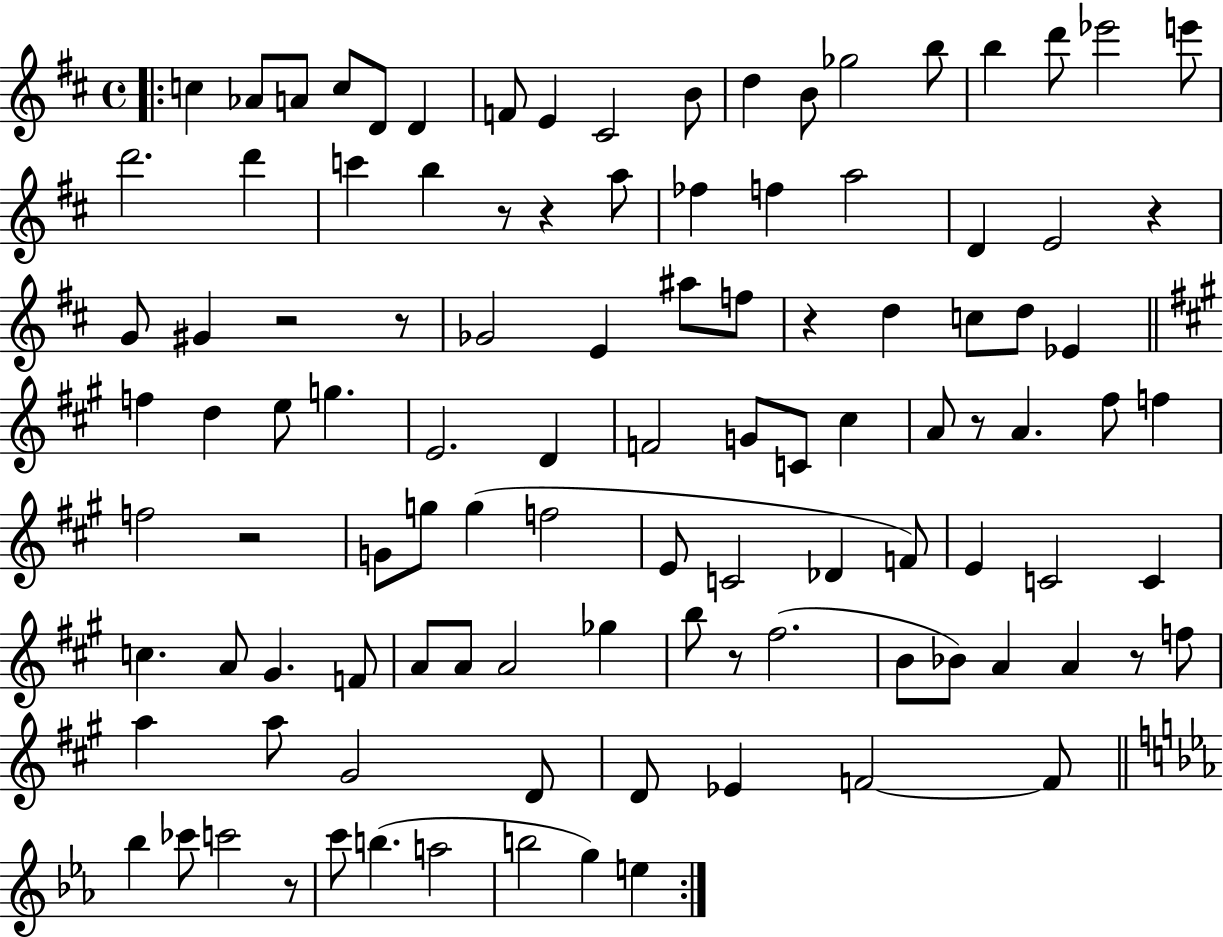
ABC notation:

X:1
T:
M:C
L:1/8
K:D
|: =c2 _A =A =c D D2 | =F E2 C4 B | d2 B _g4 b | b2 d' _e'4 =e' |
d'6 d'2 | =c'2 b2 z z2 a | _f2 =f2 a4 | D2 E4 z2 |
G ^G2 z4 z | _G4 E2 ^a =f | z2 d2 =c d _E2 ||
K:A
=f2 d2 e =g3 | E6 D2 | =F4 =G =C ^c2 | A z A3 f =f2 |
=f4 z4 | =G =g (=g2 =f4 | E =C4 _D2 =F) | E2 =C4 =C2 |
=c3 A G3 =F | A A A4 _g2 | b z (f6 | B _B) A2 A2 z =f |
a2 a G4 D | D _E2 =F4- =F ||
K:Cm
b2 _c' =c'4 z | c' (=b3 =a4 | =b4 g2) =e2 :|